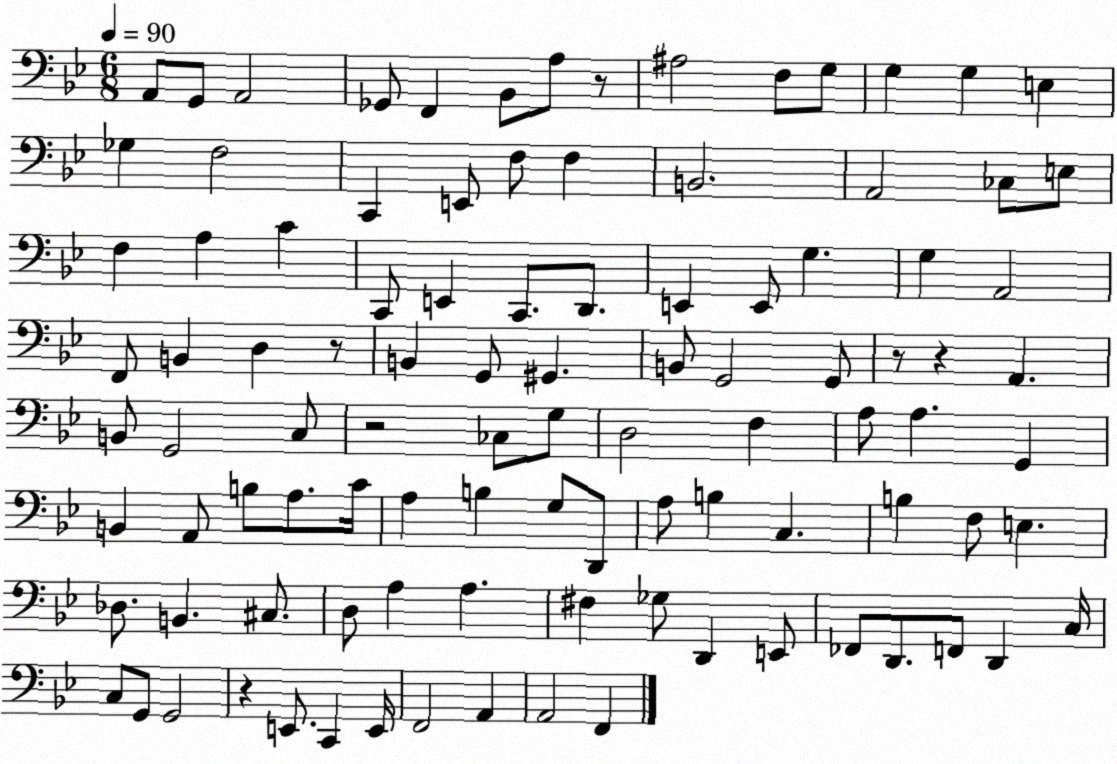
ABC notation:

X:1
T:
M:6/8
L:1/8
Q:1/4=90
K:Bb clef=bass
A,, G,, A,,4 | _G,, F,,2 B,, A, z | ^A,4 F, G, | G,2 G,2 =E,2 |
_G,2 F,4 | C,,2 =E,, F, F,2 | =B,,6 | A,,4 _C, =E, |
F,2 A,2 C2 | C,, =E,,2 C,,3/2 D,,3/2 | =E,,2 =E,, G,3 | G,2 A,,4 |
F,, =B,,2 D,2 z | =B,,2 G,, ^G,,3 | =B,, G,,4 G,, | z z2 A,,3 |
=B,, G,,4 C, | z4 _C, G, | D,4 F,2 | A, A,3 G,,2 |
=B,,2 A,, =B, A,3/2 C/2 | A,2 =B,2 G, D,, | A, =B,2 C,3 | =B,2 F, =E,3 |
_D,3/2 =B,,3 ^C,3/2 | D, A,2 A,3 | ^F,2 _G, D,,2 =E,, | _F,, D,,3/2 =F,, D,,2 C,/2 |
C, G,, G,,4 | z2 =E,,3/2 C,,2 =E,,/2 | F,,4 A,,2 | A,,4 F,,2 |]